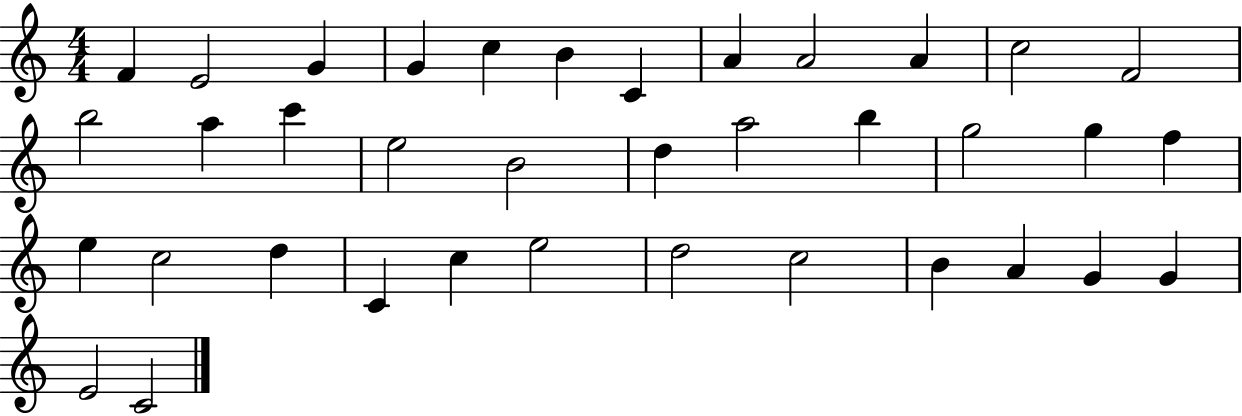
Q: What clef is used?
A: treble